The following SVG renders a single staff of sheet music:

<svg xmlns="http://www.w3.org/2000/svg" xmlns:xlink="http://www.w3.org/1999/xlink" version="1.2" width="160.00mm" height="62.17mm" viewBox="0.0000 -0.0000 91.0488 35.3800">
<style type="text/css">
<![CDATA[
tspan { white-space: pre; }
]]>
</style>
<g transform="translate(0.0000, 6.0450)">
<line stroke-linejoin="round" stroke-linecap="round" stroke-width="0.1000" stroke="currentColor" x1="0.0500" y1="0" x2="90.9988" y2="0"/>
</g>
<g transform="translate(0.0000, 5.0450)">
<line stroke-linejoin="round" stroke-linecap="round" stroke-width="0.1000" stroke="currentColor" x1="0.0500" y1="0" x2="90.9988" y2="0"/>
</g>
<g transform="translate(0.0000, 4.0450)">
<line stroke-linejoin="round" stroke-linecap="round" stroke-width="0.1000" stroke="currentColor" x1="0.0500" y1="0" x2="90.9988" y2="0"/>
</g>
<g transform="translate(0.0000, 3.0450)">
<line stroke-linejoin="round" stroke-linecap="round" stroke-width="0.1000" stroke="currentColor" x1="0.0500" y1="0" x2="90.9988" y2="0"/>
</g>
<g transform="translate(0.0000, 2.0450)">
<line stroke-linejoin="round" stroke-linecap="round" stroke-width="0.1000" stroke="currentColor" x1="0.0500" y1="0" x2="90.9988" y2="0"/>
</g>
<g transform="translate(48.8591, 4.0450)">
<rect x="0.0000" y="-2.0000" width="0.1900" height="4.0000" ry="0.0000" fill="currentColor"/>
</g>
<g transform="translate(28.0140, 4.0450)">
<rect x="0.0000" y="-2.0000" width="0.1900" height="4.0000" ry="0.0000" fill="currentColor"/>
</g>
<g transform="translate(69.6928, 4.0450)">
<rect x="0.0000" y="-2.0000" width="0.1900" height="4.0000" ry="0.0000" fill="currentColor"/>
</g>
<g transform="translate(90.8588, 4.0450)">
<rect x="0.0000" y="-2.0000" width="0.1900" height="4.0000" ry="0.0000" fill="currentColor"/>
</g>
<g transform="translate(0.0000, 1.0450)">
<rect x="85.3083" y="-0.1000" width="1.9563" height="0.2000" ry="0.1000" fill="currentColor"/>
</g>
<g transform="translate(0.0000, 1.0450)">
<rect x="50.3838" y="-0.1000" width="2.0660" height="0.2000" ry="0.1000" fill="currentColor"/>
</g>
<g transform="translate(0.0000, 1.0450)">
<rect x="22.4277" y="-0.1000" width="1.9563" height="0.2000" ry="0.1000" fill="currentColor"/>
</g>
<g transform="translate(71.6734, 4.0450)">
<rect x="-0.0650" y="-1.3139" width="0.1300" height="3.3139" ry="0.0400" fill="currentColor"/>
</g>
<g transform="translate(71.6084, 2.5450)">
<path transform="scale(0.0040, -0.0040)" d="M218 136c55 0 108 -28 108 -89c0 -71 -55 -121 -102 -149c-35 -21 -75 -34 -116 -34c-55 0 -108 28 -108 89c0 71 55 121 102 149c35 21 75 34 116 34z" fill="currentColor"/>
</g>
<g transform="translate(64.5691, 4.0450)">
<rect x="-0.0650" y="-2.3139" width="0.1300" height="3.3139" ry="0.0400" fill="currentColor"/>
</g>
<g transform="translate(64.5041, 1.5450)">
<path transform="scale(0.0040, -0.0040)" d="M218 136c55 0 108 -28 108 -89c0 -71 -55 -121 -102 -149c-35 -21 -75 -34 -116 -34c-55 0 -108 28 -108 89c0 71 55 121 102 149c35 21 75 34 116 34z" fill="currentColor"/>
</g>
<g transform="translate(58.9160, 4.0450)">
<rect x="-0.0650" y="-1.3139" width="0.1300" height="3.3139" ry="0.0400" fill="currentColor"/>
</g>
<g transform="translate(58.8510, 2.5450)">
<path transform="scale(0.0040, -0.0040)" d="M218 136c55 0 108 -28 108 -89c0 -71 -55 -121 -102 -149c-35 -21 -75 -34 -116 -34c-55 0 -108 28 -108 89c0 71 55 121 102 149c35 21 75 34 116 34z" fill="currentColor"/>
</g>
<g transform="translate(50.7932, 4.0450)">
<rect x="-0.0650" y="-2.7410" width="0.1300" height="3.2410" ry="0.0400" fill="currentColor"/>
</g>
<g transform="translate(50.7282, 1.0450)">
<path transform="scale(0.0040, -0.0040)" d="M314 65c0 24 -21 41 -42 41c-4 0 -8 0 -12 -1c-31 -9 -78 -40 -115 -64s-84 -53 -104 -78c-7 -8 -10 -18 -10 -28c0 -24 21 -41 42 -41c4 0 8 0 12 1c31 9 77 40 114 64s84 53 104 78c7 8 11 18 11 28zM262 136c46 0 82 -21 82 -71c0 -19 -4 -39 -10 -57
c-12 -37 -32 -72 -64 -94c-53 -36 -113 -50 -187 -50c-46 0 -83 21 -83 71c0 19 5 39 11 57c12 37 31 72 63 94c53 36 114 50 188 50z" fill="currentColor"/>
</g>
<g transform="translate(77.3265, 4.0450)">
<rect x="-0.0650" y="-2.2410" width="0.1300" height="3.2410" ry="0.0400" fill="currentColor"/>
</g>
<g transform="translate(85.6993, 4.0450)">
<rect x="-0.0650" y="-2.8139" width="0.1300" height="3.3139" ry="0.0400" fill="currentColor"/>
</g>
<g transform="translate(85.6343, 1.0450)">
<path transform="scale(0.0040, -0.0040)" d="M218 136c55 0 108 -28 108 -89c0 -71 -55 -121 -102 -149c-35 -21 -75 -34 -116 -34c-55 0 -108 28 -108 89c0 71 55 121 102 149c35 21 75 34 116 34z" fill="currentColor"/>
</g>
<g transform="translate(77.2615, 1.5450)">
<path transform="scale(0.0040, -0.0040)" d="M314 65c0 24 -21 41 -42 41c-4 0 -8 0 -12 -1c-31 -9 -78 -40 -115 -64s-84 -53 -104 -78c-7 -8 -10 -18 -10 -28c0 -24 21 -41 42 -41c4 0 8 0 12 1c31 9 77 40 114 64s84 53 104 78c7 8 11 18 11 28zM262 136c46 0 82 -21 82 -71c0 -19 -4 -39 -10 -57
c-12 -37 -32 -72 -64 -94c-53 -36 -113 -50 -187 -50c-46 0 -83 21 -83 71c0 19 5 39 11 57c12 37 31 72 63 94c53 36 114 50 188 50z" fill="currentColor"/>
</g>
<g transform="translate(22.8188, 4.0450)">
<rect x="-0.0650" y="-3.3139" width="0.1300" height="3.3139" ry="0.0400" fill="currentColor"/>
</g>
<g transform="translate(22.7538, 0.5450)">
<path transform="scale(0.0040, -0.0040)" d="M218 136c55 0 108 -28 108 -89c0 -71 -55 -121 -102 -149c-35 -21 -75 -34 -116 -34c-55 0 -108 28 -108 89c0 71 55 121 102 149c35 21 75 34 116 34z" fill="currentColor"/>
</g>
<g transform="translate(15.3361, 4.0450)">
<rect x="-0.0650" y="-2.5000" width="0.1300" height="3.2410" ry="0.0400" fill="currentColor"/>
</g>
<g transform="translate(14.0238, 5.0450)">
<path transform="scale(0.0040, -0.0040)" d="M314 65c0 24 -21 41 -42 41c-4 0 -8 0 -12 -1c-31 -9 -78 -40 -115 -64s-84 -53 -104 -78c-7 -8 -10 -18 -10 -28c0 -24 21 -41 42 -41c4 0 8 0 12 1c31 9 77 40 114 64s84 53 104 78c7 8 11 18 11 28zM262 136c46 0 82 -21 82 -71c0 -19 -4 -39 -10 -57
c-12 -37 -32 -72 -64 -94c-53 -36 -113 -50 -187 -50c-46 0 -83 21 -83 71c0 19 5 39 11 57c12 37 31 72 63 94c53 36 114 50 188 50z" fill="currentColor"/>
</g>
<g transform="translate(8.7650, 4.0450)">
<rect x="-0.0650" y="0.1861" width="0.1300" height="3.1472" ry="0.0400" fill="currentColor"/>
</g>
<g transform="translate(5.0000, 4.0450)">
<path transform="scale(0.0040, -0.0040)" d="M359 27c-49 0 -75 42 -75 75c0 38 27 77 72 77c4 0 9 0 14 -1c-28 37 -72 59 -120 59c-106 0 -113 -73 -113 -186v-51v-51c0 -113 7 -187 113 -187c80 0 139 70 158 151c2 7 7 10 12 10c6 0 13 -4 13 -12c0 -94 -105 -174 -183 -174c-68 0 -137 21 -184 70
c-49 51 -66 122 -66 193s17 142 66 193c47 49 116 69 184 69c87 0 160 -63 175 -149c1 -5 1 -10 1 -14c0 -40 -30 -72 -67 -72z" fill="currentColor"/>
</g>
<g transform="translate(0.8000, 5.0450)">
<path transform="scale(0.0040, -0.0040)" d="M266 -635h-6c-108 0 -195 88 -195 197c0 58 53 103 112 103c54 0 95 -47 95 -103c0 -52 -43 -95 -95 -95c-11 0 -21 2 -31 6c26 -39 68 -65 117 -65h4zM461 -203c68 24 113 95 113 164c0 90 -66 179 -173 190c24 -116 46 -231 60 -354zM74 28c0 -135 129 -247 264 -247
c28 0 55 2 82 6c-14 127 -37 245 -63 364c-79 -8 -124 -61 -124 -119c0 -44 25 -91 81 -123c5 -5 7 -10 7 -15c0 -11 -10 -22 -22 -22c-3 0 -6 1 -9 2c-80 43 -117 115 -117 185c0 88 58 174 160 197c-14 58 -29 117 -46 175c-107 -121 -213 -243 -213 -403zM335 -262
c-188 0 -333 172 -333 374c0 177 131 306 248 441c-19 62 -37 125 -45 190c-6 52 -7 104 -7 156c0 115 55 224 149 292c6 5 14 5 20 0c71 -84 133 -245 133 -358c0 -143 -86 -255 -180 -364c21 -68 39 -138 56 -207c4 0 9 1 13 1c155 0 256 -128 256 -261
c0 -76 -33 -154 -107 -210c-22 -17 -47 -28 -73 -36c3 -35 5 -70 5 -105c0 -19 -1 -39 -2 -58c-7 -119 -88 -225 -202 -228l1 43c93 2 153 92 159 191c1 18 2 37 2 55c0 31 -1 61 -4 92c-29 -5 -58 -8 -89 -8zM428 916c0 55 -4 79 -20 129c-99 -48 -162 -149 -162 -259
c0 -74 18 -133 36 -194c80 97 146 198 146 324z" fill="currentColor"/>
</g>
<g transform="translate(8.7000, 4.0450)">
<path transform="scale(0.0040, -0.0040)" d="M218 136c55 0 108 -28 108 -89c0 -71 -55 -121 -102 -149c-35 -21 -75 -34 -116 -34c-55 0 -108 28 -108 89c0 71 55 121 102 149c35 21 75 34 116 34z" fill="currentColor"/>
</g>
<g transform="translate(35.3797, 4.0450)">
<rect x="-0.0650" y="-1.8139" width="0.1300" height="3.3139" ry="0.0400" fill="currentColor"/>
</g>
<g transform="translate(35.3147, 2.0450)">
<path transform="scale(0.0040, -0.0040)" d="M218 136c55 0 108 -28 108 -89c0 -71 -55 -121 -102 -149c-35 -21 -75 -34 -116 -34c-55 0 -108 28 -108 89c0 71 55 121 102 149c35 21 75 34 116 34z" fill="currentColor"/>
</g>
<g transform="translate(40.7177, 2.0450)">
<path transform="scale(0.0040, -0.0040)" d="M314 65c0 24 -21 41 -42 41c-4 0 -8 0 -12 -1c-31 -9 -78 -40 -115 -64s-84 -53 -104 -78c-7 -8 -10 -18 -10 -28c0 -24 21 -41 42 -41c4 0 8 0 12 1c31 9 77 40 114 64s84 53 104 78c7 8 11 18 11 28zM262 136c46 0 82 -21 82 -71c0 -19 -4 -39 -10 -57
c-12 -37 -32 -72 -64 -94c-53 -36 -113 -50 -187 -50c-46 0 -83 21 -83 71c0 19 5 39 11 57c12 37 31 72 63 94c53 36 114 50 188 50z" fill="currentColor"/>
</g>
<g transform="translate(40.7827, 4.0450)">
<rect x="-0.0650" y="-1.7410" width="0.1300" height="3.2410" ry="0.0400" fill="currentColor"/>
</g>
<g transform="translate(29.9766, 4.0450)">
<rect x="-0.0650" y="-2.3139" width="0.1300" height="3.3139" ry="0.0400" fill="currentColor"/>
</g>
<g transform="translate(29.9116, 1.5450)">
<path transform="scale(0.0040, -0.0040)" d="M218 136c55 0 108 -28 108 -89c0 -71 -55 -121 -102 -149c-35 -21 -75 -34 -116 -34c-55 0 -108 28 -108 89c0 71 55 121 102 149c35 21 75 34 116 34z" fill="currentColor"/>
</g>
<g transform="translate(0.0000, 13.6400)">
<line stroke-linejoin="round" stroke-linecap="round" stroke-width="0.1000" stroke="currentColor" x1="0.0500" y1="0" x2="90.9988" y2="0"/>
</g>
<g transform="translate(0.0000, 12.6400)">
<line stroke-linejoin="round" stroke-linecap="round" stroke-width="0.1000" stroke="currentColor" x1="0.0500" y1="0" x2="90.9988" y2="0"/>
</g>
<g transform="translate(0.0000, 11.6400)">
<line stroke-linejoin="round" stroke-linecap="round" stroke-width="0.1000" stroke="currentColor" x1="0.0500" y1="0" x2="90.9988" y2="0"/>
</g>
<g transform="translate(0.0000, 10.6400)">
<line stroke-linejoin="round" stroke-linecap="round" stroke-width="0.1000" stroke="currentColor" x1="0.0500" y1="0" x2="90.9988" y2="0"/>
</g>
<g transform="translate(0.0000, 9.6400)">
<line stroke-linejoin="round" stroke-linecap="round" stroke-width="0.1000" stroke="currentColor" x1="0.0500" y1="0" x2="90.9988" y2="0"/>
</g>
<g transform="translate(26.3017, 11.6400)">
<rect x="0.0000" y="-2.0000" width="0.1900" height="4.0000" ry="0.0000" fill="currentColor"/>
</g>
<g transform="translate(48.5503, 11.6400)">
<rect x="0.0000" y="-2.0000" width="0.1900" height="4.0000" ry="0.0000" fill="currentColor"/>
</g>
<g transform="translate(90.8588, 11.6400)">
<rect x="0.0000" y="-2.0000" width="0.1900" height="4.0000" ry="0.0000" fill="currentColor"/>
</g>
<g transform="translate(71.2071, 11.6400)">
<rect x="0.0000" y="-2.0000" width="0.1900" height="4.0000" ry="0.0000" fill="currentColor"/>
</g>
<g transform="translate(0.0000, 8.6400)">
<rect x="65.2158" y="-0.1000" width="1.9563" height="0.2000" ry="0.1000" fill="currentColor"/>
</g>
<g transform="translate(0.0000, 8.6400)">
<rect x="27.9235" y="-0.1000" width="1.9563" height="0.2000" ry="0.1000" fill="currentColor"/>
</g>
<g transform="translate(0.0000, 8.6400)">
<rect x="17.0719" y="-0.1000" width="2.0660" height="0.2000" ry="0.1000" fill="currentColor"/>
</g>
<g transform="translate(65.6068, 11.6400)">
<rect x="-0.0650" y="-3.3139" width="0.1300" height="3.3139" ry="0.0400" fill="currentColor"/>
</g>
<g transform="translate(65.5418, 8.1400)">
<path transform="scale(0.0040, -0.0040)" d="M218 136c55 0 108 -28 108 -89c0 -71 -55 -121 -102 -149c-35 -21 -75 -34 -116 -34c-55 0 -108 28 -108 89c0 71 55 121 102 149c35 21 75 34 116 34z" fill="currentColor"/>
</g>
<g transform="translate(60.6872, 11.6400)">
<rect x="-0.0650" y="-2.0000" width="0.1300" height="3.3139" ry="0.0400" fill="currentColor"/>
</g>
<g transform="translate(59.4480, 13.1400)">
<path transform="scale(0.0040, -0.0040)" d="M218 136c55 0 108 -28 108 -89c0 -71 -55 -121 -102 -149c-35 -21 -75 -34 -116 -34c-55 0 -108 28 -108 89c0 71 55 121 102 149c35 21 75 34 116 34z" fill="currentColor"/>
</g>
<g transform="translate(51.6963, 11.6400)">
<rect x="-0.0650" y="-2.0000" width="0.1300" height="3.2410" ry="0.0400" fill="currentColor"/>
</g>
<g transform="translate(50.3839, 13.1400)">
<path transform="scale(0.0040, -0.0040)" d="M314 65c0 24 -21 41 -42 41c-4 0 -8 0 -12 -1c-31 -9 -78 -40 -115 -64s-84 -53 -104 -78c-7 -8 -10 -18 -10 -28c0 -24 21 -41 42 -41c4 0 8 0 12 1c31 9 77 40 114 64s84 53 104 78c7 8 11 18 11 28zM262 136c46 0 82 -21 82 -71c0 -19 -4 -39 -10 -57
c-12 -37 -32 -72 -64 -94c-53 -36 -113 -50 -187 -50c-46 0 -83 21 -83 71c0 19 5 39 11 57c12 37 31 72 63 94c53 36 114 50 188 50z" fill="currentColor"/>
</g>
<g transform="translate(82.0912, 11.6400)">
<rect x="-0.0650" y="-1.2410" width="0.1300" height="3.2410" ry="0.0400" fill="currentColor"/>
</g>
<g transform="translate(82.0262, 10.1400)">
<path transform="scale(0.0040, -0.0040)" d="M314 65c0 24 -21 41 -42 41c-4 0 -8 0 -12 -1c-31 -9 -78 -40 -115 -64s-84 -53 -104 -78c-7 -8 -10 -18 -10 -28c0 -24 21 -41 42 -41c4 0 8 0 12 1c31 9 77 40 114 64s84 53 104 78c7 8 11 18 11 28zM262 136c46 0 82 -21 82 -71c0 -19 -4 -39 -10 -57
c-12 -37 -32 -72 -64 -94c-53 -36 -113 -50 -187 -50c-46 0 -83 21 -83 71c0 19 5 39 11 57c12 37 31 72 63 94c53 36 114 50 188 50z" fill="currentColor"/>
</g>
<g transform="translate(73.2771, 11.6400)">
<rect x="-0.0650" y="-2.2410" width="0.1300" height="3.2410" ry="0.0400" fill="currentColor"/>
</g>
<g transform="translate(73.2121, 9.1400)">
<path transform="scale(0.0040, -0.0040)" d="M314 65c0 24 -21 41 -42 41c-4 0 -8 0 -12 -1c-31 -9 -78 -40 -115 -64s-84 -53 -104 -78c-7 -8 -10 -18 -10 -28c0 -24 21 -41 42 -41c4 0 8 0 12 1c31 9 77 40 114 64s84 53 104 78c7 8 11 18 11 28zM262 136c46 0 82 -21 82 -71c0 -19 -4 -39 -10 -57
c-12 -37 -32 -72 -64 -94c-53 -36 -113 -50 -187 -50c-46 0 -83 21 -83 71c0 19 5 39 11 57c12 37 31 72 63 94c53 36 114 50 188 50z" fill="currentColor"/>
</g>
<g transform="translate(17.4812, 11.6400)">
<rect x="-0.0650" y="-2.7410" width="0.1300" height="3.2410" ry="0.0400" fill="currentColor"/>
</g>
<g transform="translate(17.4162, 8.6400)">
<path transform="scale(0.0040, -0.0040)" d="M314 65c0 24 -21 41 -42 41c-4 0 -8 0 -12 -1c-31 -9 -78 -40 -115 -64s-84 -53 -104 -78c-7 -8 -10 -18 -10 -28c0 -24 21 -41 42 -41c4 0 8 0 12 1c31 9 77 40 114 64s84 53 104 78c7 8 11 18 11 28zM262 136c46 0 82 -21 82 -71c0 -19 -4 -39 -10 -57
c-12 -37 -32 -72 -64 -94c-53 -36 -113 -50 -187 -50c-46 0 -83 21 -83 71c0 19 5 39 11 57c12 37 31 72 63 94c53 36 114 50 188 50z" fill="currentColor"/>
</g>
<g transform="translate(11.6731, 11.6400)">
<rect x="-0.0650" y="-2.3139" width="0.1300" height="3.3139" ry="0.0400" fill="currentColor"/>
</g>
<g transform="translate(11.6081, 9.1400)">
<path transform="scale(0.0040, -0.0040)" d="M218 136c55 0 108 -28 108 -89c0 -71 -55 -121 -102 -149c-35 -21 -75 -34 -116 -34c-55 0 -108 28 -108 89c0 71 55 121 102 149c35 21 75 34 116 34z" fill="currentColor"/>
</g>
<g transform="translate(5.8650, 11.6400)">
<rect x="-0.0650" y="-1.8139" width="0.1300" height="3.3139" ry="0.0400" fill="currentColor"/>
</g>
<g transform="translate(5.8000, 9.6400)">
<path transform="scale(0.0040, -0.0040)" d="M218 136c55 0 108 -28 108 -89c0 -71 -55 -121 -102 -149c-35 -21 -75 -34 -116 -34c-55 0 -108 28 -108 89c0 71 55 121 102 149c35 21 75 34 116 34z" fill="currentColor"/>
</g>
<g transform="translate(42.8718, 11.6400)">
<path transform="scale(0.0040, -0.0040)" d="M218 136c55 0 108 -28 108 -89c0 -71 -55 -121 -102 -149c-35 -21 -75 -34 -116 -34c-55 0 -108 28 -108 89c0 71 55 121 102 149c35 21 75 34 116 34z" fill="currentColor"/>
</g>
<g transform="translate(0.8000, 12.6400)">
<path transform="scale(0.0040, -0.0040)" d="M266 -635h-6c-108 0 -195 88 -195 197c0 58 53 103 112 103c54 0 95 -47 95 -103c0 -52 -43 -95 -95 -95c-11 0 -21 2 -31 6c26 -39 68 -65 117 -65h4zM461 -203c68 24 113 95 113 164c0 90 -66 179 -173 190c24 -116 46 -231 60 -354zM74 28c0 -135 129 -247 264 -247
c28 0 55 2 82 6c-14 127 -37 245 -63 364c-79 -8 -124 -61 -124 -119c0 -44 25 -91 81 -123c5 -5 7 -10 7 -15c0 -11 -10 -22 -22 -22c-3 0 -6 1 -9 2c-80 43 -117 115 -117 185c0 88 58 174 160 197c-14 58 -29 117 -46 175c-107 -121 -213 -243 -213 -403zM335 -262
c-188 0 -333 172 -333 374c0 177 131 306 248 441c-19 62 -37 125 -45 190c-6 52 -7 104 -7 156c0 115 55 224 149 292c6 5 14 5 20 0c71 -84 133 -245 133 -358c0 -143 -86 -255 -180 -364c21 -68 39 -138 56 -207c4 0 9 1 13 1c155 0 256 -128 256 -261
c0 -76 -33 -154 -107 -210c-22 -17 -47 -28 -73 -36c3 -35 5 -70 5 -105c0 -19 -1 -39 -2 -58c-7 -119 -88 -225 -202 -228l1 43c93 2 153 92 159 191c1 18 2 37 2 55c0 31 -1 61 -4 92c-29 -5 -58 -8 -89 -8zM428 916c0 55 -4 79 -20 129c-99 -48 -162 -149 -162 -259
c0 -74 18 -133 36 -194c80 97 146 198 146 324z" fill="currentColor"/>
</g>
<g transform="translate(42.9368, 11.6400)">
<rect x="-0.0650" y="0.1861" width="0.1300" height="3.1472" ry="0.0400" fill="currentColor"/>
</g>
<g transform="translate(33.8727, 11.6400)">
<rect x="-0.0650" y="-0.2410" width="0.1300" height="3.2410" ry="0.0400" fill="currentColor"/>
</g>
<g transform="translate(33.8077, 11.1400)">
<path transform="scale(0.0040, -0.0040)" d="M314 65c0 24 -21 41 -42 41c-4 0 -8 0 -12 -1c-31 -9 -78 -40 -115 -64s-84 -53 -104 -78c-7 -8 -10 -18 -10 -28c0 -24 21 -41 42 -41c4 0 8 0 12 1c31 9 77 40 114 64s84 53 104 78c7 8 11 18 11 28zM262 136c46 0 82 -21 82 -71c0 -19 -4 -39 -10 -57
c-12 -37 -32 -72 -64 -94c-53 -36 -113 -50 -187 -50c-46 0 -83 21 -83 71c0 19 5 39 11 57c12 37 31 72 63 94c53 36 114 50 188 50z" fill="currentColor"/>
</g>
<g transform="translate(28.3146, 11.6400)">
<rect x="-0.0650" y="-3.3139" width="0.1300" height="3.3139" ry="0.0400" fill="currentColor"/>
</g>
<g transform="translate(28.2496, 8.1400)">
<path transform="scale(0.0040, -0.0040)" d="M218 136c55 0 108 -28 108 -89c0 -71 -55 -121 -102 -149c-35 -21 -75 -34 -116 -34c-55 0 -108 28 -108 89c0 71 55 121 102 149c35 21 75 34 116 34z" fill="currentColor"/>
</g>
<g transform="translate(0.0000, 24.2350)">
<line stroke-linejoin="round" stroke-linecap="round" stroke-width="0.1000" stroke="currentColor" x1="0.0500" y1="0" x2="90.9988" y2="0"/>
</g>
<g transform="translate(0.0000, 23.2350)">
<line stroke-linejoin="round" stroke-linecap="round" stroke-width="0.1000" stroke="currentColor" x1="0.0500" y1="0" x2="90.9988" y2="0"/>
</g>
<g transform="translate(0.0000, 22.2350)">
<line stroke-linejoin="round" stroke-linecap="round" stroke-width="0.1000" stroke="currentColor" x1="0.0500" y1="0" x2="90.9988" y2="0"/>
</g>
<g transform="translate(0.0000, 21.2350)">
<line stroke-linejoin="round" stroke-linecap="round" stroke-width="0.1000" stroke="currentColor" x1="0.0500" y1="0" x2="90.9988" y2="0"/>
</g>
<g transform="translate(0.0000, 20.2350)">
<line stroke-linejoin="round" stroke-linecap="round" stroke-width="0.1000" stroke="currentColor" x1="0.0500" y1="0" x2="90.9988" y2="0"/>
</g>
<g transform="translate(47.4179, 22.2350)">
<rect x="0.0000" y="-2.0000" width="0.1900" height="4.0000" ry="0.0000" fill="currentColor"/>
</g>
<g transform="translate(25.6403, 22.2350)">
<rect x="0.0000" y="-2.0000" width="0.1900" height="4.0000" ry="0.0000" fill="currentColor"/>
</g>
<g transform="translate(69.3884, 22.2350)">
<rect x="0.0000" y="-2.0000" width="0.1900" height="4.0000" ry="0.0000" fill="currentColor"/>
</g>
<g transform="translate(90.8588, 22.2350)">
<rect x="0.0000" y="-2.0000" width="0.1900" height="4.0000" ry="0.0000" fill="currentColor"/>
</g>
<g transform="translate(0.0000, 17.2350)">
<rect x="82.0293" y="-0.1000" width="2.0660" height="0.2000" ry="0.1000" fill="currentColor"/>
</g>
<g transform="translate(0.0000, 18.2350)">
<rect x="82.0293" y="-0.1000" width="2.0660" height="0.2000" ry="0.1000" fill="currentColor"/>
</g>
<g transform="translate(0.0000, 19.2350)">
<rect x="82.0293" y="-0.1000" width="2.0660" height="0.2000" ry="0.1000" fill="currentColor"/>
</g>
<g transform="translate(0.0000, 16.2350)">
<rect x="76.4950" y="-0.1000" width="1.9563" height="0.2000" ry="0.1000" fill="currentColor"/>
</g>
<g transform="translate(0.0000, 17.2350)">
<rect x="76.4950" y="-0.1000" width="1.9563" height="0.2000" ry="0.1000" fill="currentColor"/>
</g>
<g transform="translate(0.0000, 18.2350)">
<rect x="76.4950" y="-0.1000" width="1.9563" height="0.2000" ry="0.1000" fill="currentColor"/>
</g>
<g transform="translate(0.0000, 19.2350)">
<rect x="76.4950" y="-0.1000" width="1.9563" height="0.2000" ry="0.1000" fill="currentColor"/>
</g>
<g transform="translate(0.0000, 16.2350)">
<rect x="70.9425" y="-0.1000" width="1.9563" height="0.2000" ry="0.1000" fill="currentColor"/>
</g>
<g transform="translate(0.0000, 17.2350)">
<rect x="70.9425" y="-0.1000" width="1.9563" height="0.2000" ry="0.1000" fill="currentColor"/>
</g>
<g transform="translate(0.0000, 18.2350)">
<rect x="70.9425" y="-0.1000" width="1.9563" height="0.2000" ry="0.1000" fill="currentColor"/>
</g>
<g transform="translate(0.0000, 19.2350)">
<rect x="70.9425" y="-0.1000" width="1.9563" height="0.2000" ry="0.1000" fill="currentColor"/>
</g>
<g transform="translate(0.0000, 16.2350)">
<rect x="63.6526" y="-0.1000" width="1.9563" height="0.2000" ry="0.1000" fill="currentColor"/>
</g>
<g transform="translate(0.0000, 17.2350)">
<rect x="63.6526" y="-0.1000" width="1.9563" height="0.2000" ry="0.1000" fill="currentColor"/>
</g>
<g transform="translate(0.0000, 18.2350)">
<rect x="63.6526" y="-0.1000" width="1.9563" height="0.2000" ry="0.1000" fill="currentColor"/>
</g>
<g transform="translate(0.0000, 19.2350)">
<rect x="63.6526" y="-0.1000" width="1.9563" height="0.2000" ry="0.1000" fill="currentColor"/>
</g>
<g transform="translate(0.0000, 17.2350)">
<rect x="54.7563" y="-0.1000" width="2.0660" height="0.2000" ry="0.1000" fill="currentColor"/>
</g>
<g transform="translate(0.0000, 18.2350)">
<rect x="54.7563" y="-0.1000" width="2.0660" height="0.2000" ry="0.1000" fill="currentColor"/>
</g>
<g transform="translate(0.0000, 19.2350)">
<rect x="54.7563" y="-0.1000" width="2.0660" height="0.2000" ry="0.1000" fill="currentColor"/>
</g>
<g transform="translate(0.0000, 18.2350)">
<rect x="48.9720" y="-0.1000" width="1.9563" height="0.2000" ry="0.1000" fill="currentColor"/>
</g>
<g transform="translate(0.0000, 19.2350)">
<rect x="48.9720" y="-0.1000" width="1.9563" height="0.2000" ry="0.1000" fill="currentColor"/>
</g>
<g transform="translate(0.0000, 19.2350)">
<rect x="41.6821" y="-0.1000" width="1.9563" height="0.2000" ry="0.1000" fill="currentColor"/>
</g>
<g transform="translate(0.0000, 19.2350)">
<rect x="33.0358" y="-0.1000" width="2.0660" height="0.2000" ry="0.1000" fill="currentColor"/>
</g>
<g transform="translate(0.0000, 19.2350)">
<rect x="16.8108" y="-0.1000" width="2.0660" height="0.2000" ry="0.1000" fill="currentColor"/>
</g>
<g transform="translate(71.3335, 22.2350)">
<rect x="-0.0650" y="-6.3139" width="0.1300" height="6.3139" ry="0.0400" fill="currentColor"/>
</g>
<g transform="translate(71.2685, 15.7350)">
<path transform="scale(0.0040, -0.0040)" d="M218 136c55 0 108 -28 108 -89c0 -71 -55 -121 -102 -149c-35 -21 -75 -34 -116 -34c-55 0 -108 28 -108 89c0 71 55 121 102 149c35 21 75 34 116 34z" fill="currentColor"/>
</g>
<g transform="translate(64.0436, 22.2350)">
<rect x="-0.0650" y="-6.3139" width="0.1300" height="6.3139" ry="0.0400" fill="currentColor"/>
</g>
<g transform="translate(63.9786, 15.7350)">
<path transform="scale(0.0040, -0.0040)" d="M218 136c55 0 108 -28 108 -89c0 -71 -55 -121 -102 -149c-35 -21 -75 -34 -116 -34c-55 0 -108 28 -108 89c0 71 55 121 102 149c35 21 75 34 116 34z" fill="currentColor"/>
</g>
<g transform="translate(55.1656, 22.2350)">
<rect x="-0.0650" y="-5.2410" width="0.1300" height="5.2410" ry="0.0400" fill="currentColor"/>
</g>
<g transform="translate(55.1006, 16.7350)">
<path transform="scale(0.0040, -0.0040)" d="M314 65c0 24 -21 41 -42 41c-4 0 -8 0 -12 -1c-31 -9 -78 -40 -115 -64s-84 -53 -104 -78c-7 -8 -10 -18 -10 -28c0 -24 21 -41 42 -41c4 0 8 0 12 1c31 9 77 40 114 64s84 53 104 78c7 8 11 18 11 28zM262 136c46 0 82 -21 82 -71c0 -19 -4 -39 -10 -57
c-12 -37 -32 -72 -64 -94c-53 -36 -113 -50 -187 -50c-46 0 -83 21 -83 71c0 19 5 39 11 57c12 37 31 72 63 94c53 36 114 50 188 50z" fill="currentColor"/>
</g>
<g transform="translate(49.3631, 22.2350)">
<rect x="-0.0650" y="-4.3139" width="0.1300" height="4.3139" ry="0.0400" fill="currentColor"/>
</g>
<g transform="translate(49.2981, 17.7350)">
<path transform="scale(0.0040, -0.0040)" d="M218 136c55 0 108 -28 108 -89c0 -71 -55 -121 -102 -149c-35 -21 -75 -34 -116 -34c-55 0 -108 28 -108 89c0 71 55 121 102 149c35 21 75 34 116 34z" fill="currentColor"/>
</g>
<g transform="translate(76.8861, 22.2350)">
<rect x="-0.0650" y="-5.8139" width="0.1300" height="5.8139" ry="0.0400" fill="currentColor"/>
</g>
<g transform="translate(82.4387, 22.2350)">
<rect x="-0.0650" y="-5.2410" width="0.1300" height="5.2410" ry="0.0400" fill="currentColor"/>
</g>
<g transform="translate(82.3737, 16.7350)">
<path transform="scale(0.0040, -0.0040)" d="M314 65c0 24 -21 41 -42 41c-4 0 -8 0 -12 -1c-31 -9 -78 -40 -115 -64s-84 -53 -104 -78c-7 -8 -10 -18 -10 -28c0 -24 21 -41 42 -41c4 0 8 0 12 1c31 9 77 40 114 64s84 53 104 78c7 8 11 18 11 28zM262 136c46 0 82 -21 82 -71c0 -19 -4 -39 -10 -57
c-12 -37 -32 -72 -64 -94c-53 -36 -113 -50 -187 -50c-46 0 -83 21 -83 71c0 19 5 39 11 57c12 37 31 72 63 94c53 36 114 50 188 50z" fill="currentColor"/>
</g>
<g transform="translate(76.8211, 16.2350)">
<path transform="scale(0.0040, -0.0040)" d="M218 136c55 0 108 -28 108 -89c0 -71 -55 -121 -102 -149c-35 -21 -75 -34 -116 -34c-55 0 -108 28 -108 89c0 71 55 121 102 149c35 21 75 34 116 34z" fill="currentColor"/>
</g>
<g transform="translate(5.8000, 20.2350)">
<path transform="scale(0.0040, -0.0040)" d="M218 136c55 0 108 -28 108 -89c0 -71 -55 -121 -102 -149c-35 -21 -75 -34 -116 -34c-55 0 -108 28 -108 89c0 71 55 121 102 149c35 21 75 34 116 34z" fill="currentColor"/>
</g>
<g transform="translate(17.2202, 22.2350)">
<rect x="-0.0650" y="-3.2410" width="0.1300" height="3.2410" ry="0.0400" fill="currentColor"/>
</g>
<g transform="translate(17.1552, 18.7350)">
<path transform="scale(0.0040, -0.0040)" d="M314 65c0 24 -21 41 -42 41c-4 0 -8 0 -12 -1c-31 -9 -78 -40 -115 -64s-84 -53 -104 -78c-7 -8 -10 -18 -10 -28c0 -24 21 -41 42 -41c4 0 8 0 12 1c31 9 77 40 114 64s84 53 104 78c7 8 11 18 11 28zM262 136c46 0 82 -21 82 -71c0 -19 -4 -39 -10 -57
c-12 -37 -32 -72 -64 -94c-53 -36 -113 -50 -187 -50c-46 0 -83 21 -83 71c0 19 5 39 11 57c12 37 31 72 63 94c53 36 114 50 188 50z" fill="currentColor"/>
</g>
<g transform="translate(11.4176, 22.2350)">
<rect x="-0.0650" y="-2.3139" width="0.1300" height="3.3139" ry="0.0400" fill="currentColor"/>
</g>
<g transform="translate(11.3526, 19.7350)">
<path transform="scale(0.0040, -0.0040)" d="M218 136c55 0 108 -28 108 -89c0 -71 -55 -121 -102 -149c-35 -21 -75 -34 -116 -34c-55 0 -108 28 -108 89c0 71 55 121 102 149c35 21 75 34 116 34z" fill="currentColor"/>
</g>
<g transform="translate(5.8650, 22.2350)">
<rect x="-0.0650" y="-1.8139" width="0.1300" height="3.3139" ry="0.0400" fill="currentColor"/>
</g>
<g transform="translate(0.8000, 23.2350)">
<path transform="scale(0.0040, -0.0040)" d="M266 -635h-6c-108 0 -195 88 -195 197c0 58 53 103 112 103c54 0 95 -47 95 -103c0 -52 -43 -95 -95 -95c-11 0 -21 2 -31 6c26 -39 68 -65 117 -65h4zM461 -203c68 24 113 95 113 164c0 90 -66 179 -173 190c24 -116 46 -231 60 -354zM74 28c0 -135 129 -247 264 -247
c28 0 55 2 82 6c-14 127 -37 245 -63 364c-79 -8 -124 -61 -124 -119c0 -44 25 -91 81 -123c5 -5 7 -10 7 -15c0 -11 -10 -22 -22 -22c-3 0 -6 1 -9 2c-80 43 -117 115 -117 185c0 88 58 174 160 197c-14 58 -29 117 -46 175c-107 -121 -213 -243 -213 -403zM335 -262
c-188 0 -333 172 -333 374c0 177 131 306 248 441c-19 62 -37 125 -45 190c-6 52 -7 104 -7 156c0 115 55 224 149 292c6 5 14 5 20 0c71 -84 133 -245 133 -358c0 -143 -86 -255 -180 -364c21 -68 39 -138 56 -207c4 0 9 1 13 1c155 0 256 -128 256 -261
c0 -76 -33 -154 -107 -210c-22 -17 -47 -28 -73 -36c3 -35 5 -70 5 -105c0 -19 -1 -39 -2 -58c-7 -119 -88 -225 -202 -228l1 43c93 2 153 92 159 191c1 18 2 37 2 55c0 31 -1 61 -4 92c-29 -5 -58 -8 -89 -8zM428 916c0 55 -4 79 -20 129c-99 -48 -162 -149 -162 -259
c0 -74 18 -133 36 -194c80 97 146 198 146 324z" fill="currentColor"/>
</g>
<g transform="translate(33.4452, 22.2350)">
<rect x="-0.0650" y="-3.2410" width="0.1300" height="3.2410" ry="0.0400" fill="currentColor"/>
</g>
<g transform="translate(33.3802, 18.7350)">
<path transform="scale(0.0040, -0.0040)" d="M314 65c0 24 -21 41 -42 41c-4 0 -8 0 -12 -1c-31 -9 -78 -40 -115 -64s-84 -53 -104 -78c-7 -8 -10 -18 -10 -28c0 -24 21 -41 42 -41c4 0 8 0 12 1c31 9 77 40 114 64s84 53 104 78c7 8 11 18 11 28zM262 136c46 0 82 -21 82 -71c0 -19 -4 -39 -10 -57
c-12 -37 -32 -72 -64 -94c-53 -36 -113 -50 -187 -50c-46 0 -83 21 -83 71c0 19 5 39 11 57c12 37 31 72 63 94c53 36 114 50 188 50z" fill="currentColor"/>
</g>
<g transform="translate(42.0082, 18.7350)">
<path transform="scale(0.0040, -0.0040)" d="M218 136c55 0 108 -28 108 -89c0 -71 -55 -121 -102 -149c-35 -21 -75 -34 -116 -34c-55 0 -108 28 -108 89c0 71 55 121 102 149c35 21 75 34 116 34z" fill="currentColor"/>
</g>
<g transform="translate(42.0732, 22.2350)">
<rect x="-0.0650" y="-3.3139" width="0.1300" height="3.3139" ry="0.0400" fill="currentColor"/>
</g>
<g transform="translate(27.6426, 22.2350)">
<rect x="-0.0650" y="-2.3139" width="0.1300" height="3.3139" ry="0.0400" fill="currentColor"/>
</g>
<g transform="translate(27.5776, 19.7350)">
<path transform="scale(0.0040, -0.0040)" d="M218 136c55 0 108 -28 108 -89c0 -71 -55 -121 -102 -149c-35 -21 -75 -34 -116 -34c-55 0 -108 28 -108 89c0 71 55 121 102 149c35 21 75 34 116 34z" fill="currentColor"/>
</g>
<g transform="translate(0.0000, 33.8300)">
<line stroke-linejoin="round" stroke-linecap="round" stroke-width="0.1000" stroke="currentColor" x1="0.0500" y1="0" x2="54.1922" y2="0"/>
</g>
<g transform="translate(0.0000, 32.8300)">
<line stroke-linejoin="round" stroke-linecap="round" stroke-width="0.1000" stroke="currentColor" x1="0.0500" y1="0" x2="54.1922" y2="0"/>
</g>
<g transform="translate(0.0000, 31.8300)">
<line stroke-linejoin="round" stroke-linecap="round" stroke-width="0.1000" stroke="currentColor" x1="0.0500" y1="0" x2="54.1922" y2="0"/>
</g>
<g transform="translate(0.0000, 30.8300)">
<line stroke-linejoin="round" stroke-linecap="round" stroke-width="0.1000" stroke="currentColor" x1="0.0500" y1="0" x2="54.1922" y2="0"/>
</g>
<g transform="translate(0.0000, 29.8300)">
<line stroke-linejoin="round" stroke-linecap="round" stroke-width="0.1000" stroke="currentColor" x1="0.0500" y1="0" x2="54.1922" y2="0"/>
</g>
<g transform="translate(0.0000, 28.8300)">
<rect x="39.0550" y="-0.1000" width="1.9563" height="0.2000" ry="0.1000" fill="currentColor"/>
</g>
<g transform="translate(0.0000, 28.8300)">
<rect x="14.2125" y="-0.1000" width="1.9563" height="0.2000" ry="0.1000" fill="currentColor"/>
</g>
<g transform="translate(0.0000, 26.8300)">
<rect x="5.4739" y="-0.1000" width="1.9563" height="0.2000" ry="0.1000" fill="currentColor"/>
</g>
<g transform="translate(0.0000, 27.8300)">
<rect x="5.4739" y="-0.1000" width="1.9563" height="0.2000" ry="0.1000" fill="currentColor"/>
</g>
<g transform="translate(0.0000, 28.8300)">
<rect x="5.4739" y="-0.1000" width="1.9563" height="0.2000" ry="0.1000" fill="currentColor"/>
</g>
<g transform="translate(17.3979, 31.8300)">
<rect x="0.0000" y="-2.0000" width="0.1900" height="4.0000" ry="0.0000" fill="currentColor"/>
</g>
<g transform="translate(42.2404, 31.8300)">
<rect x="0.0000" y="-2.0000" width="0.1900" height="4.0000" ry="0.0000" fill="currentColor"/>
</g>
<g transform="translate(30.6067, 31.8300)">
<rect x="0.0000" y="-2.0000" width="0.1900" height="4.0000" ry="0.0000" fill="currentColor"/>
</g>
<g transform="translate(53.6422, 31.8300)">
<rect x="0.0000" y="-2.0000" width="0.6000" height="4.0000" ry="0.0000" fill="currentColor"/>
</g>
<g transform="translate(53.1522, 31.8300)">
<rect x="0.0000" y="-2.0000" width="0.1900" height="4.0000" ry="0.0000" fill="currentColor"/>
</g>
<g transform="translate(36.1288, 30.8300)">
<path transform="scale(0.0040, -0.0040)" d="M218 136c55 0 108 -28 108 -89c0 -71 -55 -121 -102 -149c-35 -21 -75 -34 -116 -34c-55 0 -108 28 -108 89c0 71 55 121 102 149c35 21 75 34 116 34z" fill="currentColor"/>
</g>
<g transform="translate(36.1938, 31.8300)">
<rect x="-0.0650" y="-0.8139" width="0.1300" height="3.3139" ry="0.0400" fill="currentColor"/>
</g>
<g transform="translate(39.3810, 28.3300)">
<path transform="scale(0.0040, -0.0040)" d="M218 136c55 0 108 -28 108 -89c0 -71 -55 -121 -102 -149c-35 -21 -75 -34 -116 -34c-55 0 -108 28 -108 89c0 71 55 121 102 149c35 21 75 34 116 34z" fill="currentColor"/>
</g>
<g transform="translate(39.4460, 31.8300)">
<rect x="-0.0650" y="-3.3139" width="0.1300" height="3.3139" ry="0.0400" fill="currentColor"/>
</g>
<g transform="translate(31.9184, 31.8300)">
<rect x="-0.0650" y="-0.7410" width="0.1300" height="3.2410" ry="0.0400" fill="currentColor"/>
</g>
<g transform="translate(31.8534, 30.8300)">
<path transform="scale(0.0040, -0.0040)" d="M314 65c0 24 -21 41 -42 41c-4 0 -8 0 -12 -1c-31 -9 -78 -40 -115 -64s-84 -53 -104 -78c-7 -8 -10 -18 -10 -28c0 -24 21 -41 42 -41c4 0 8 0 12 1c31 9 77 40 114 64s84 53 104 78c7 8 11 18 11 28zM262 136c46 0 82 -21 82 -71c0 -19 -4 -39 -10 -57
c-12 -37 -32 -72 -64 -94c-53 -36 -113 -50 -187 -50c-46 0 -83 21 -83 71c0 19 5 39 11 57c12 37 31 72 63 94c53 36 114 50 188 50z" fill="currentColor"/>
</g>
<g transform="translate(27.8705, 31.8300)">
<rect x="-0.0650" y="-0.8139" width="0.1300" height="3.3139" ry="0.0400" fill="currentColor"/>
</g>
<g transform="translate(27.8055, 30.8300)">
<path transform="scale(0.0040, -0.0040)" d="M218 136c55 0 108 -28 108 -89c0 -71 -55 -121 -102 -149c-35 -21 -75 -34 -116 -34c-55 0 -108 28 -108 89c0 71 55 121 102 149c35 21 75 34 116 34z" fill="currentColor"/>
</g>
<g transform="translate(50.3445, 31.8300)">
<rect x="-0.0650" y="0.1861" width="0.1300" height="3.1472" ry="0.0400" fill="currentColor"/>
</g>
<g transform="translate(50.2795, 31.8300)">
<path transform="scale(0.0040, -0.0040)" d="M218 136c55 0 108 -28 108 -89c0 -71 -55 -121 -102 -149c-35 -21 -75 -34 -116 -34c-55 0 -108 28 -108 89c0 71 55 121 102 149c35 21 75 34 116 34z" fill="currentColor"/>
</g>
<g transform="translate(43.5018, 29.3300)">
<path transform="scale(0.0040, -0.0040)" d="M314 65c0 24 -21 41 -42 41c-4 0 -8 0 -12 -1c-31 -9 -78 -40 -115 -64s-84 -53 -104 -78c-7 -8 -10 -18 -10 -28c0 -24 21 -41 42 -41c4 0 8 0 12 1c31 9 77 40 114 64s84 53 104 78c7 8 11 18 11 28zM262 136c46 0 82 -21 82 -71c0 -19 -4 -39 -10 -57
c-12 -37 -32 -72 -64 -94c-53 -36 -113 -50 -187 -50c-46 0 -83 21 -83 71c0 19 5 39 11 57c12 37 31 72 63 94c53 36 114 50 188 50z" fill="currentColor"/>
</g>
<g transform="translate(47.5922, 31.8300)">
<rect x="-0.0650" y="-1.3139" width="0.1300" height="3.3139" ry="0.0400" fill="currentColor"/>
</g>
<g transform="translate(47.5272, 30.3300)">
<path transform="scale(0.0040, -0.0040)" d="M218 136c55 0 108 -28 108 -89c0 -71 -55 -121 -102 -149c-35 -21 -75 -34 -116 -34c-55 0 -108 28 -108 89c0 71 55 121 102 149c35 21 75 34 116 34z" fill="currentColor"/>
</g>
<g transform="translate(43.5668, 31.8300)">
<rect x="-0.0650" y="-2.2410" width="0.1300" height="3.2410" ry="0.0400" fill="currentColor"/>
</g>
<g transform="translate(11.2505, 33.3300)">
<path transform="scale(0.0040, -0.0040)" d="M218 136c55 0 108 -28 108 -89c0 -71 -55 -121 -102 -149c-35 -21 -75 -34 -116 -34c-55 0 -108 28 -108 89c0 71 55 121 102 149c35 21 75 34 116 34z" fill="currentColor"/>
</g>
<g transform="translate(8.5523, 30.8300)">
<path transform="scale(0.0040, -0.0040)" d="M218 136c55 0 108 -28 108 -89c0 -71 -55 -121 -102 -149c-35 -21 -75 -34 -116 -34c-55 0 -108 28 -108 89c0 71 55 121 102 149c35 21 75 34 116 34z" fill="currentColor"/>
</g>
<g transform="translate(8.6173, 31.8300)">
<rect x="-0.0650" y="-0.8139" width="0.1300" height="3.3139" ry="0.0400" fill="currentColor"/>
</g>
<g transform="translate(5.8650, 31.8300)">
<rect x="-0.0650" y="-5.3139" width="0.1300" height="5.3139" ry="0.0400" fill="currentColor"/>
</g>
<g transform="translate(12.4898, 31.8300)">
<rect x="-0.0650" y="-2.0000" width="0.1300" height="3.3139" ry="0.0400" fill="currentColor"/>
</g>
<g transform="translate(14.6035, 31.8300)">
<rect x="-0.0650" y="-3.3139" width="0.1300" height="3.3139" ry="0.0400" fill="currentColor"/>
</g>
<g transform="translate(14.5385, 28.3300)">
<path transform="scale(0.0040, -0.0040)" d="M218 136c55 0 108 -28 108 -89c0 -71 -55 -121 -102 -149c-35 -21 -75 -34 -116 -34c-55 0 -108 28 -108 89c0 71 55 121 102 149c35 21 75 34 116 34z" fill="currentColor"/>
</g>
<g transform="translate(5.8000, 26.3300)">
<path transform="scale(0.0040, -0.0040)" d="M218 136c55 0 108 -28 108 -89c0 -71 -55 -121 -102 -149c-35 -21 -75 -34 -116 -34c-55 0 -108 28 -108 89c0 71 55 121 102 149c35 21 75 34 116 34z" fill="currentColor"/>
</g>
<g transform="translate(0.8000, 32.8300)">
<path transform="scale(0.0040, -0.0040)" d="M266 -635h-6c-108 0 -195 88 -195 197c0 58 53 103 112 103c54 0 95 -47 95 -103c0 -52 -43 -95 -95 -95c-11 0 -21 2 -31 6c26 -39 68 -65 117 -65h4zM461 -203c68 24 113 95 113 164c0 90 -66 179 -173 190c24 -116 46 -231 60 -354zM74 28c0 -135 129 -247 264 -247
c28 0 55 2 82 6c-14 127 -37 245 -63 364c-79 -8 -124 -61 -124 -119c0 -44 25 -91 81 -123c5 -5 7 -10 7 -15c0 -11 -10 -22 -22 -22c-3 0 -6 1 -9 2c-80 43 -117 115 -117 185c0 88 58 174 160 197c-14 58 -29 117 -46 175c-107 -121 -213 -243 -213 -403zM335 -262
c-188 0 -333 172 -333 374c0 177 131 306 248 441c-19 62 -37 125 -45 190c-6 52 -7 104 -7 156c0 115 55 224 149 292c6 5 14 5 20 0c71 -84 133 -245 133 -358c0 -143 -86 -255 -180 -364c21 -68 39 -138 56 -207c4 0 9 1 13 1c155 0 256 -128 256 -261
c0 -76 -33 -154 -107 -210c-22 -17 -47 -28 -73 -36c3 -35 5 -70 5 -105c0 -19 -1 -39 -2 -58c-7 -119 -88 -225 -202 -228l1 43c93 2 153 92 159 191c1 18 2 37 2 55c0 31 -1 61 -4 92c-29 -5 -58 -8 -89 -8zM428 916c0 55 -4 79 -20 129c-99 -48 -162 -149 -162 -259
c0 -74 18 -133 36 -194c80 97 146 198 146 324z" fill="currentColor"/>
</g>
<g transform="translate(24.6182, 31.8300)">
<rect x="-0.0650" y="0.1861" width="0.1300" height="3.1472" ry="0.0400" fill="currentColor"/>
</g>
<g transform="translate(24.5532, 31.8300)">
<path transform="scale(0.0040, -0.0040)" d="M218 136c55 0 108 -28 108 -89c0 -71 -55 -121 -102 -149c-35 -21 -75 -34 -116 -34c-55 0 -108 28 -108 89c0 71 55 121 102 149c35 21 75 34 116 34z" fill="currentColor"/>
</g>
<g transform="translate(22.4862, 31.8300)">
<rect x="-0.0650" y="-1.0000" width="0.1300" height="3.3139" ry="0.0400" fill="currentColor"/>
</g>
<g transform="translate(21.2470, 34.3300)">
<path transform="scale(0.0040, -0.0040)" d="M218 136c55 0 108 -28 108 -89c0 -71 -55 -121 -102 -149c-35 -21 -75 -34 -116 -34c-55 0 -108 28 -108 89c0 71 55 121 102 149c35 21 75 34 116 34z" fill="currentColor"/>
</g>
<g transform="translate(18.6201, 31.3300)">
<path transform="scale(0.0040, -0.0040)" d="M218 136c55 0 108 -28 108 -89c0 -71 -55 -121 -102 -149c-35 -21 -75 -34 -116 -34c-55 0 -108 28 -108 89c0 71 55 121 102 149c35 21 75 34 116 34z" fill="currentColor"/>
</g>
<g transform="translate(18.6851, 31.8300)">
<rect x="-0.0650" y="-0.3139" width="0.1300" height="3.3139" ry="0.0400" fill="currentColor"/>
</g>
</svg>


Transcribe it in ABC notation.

X:1
T:
M:C
L:1/8
K:C
B2 G4 b2 | g2 f2 f4 | a4 e2 g2 | e2 g4 a2 |
f2 g2 a4 | b2 c4 B2 | F4 F2 b2 | g4 e4 |
f2 g2 b4 | g2 b4 b2 | d'2 f'4 a'2 | a'2 g'2 f'4 |
f'2 d2 F2 b2 | c2 D2 B2 d2 | d4 d2 b2 | g4 e2 B2 |]